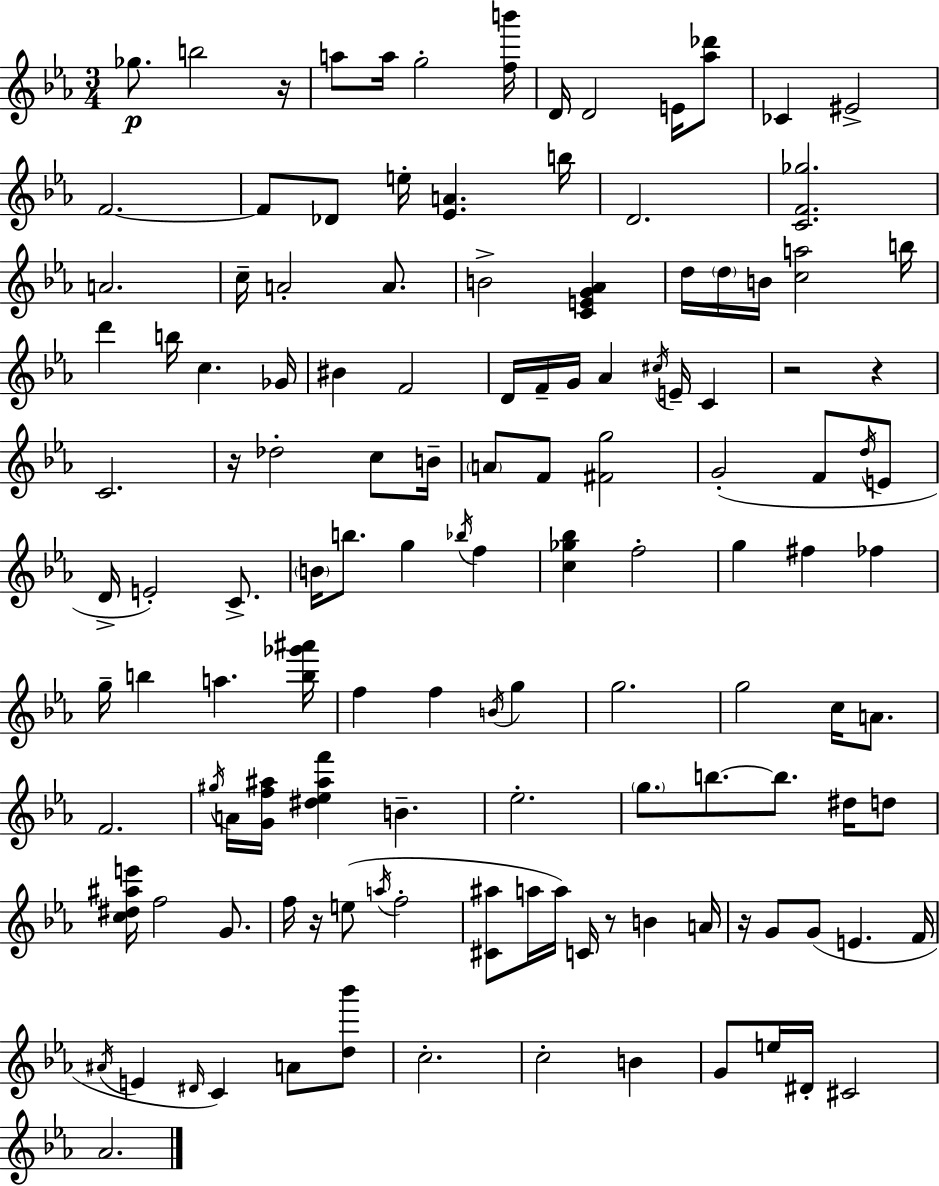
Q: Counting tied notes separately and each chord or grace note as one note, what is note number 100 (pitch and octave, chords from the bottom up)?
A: [C#4,A#5]